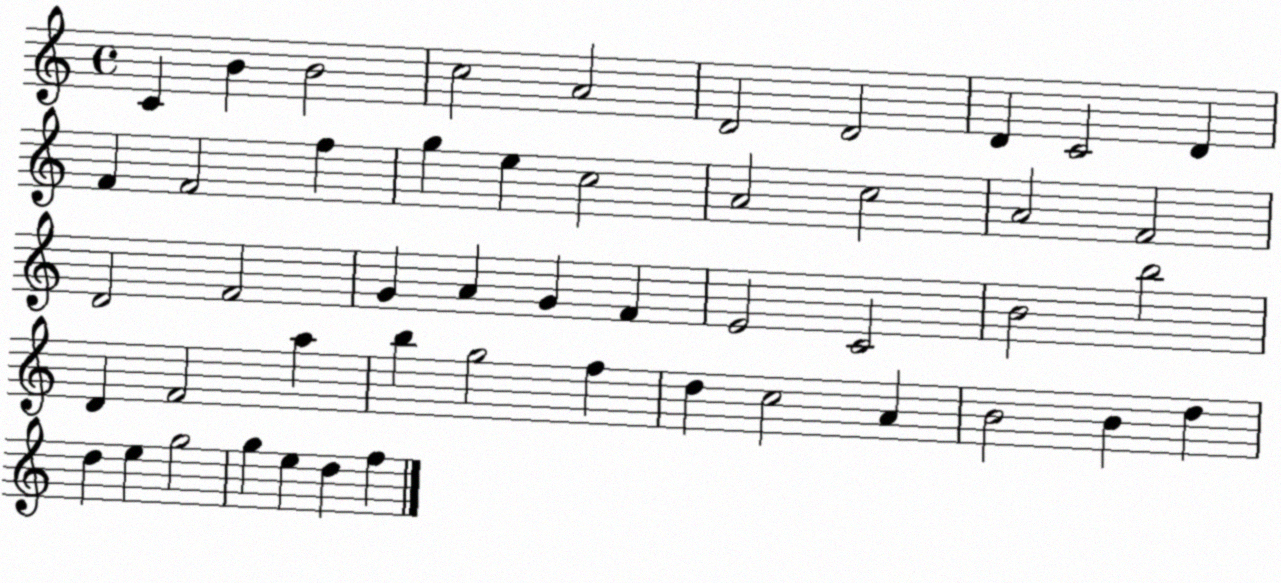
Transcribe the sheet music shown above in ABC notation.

X:1
T:
M:C
L:1/8
K:C
C2 B2 B4 | c4 A4 | D4 D4 | D2 C4 D2 |
F2 F4 f2 | g2 e2 c4 | A4 c4 | A4 F4 |
D4 F4 | G2 A2 G2 F2 | E4 C4 | B4 b4 |
D2 F4 a2 | b2 g4 f2 | d2 c4 A2 | B4 B2 d2 |
d2 e2 g4 | g2 e2 d2 f2 |]